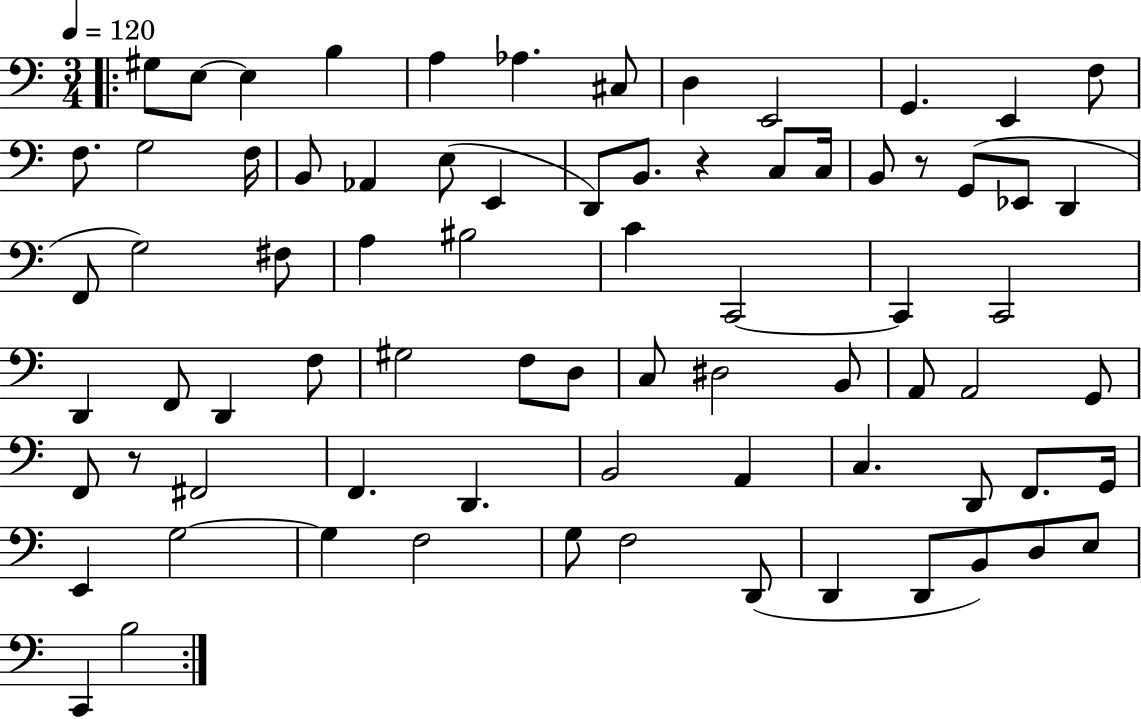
G#3/e E3/e E3/q B3/q A3/q Ab3/q. C#3/e D3/q E2/h G2/q. E2/q F3/e F3/e. G3/h F3/s B2/e Ab2/q E3/e E2/q D2/e B2/e. R/q C3/e C3/s B2/e R/e G2/e Eb2/e D2/q F2/e G3/h F#3/e A3/q B#3/h C4/q C2/h C2/q C2/h D2/q F2/e D2/q F3/e G#3/h F3/e D3/e C3/e D#3/h B2/e A2/e A2/h G2/e F2/e R/e F#2/h F2/q. D2/q. B2/h A2/q C3/q. D2/e F2/e. G2/s E2/q G3/h G3/q F3/h G3/e F3/h D2/e D2/q D2/e B2/e D3/e E3/e C2/q B3/h